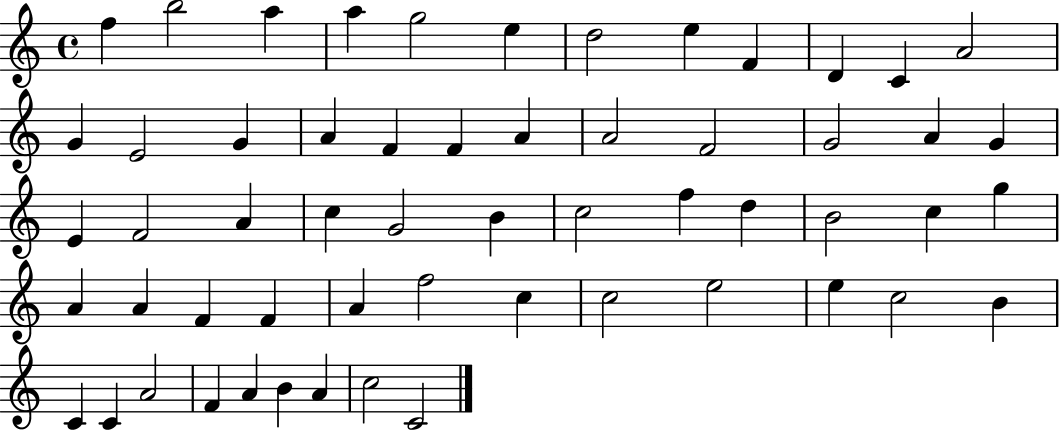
F5/q B5/h A5/q A5/q G5/h E5/q D5/h E5/q F4/q D4/q C4/q A4/h G4/q E4/h G4/q A4/q F4/q F4/q A4/q A4/h F4/h G4/h A4/q G4/q E4/q F4/h A4/q C5/q G4/h B4/q C5/h F5/q D5/q B4/h C5/q G5/q A4/q A4/q F4/q F4/q A4/q F5/h C5/q C5/h E5/h E5/q C5/h B4/q C4/q C4/q A4/h F4/q A4/q B4/q A4/q C5/h C4/h